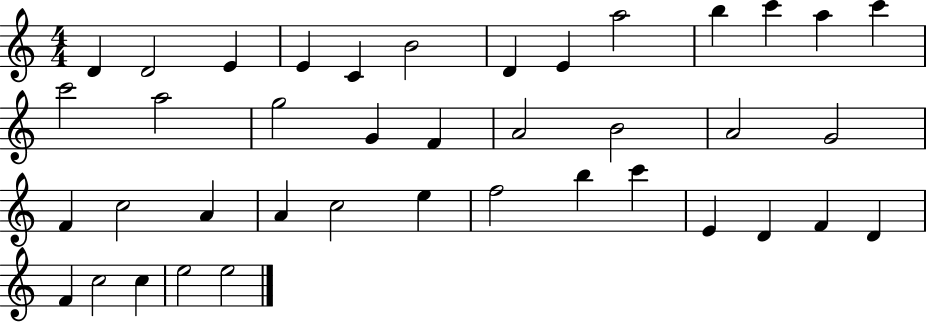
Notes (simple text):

D4/q D4/h E4/q E4/q C4/q B4/h D4/q E4/q A5/h B5/q C6/q A5/q C6/q C6/h A5/h G5/h G4/q F4/q A4/h B4/h A4/h G4/h F4/q C5/h A4/q A4/q C5/h E5/q F5/h B5/q C6/q E4/q D4/q F4/q D4/q F4/q C5/h C5/q E5/h E5/h